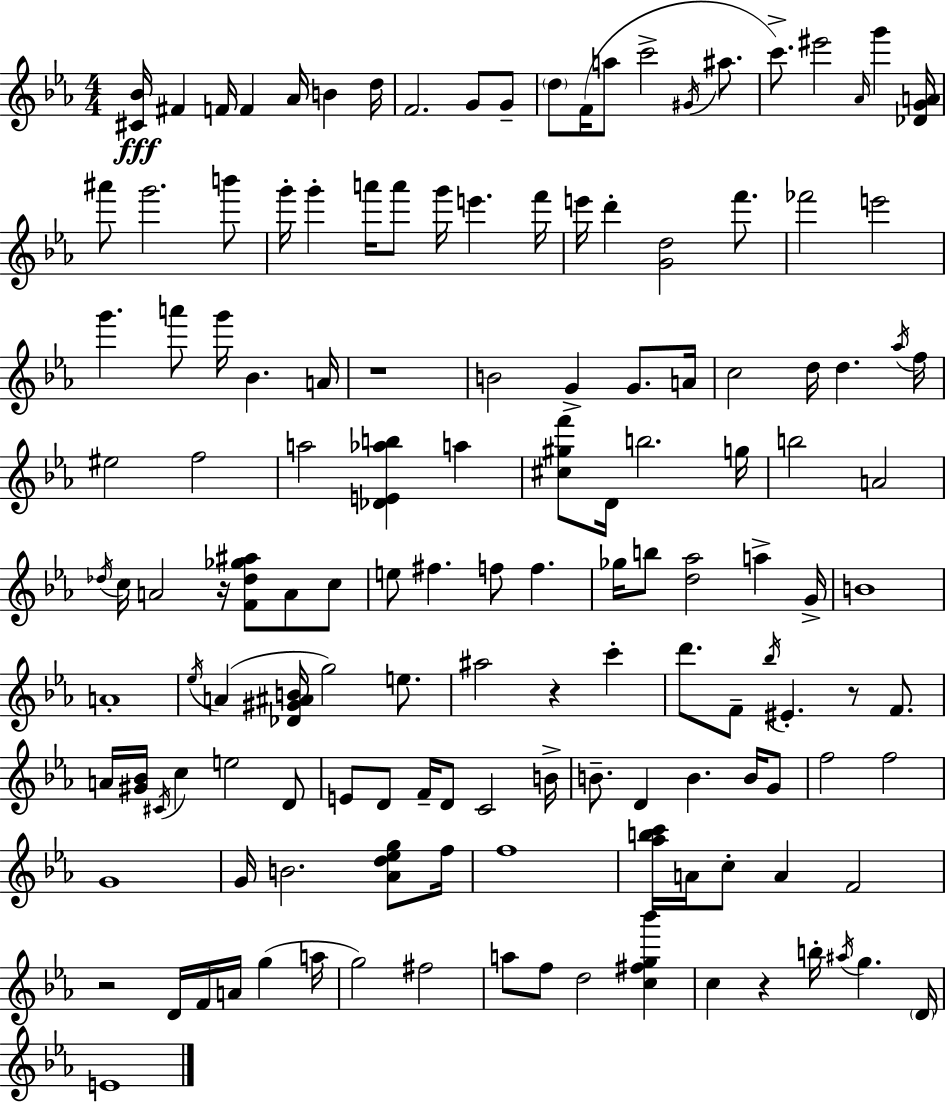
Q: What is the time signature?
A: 4/4